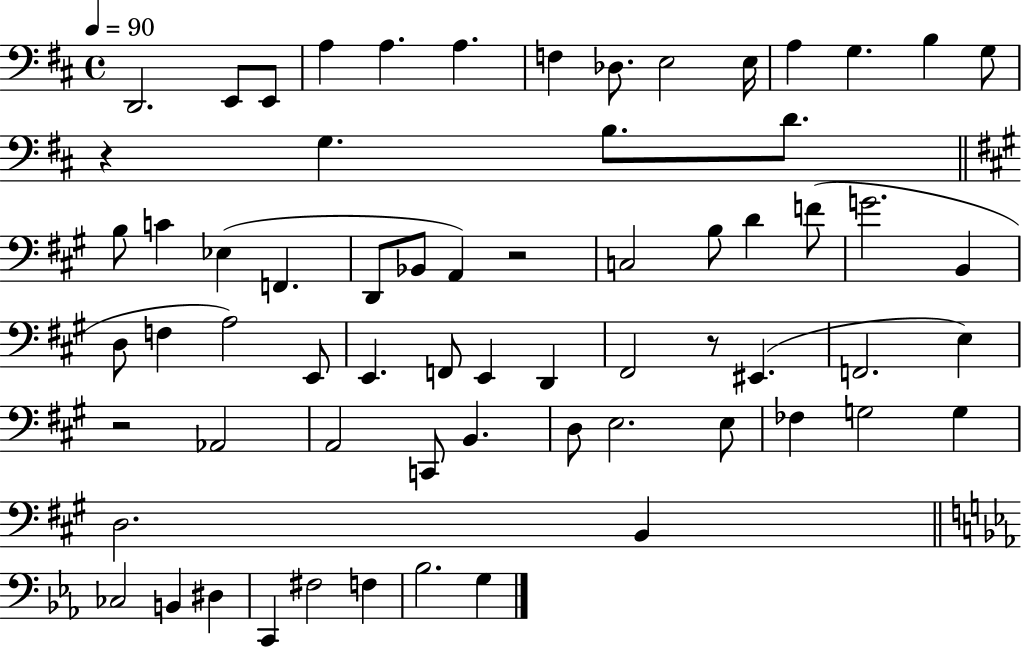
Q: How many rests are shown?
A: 4